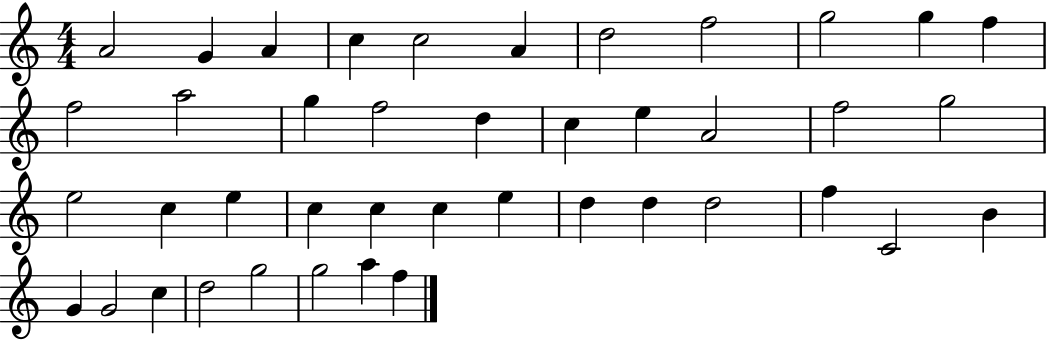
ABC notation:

X:1
T:
M:4/4
L:1/8
K:C
A4 G2 A2 | c2 c4 A2 | d4 f4 | g4 g2 f2 |
f4 a4 | g2 f4 d2 | c2 e2 A4 | f4 g4 |
e4 c2 e2 | c2 c2 c2 e2 | d2 d2 d4 | f2 C4 B2 |
G2 G4 c2 | d4 g4 | g4 a2 f2 |]